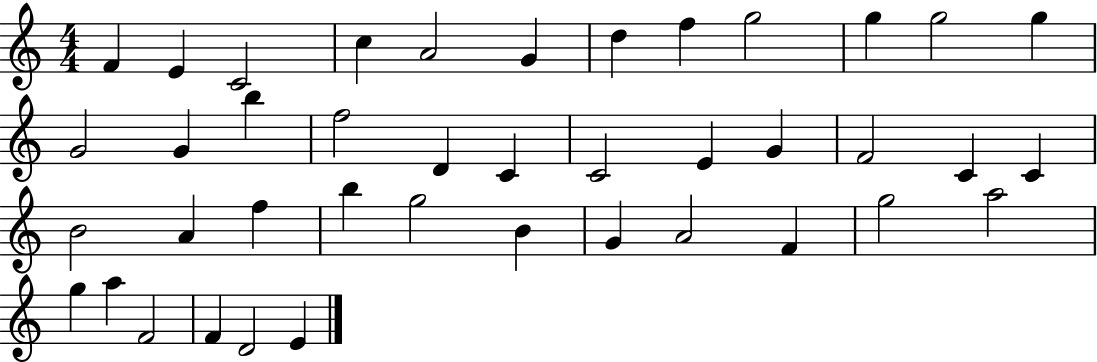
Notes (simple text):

F4/q E4/q C4/h C5/q A4/h G4/q D5/q F5/q G5/h G5/q G5/h G5/q G4/h G4/q B5/q F5/h D4/q C4/q C4/h E4/q G4/q F4/h C4/q C4/q B4/h A4/q F5/q B5/q G5/h B4/q G4/q A4/h F4/q G5/h A5/h G5/q A5/q F4/h F4/q D4/h E4/q